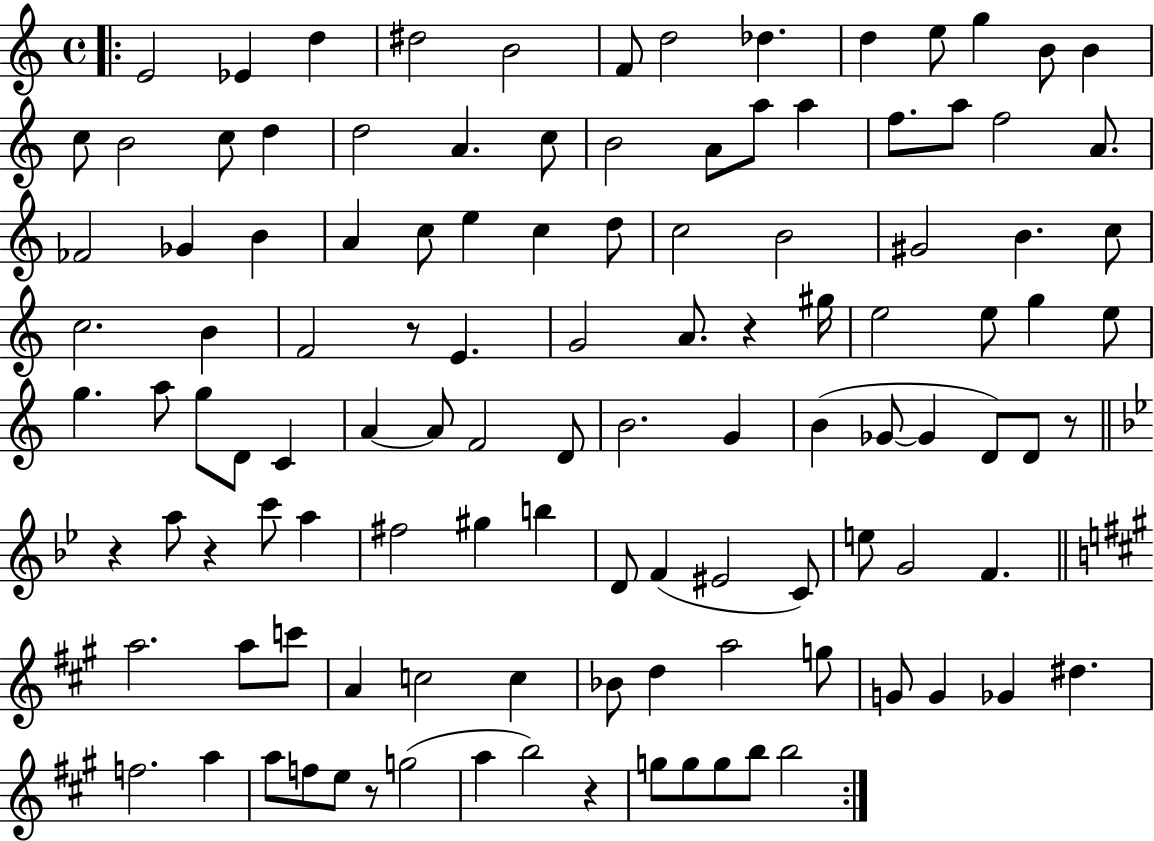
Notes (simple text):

E4/h Eb4/q D5/q D#5/h B4/h F4/e D5/h Db5/q. D5/q E5/e G5/q B4/e B4/q C5/e B4/h C5/e D5/q D5/h A4/q. C5/e B4/h A4/e A5/e A5/q F5/e. A5/e F5/h A4/e. Fb4/h Gb4/q B4/q A4/q C5/e E5/q C5/q D5/e C5/h B4/h G#4/h B4/q. C5/e C5/h. B4/q F4/h R/e E4/q. G4/h A4/e. R/q G#5/s E5/h E5/e G5/q E5/e G5/q. A5/e G5/e D4/e C4/q A4/q A4/e F4/h D4/e B4/h. G4/q B4/q Gb4/e Gb4/q D4/e D4/e R/e R/q A5/e R/q C6/e A5/q F#5/h G#5/q B5/q D4/e F4/q E#4/h C4/e E5/e G4/h F4/q. A5/h. A5/e C6/e A4/q C5/h C5/q Bb4/e D5/q A5/h G5/e G4/e G4/q Gb4/q D#5/q. F5/h. A5/q A5/e F5/e E5/e R/e G5/h A5/q B5/h R/q G5/e G5/e G5/e B5/e B5/h